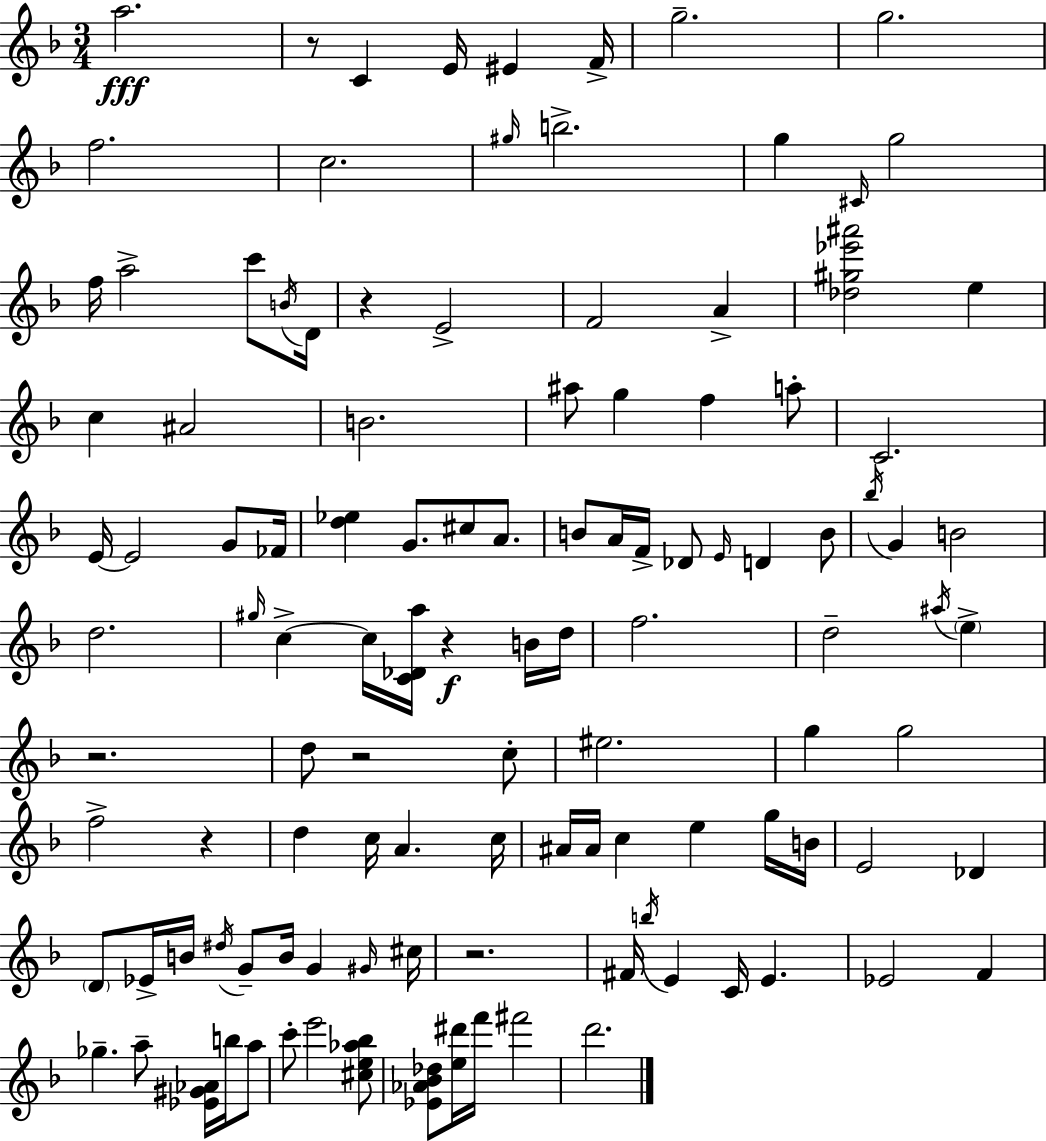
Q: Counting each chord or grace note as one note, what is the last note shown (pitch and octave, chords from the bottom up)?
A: D6